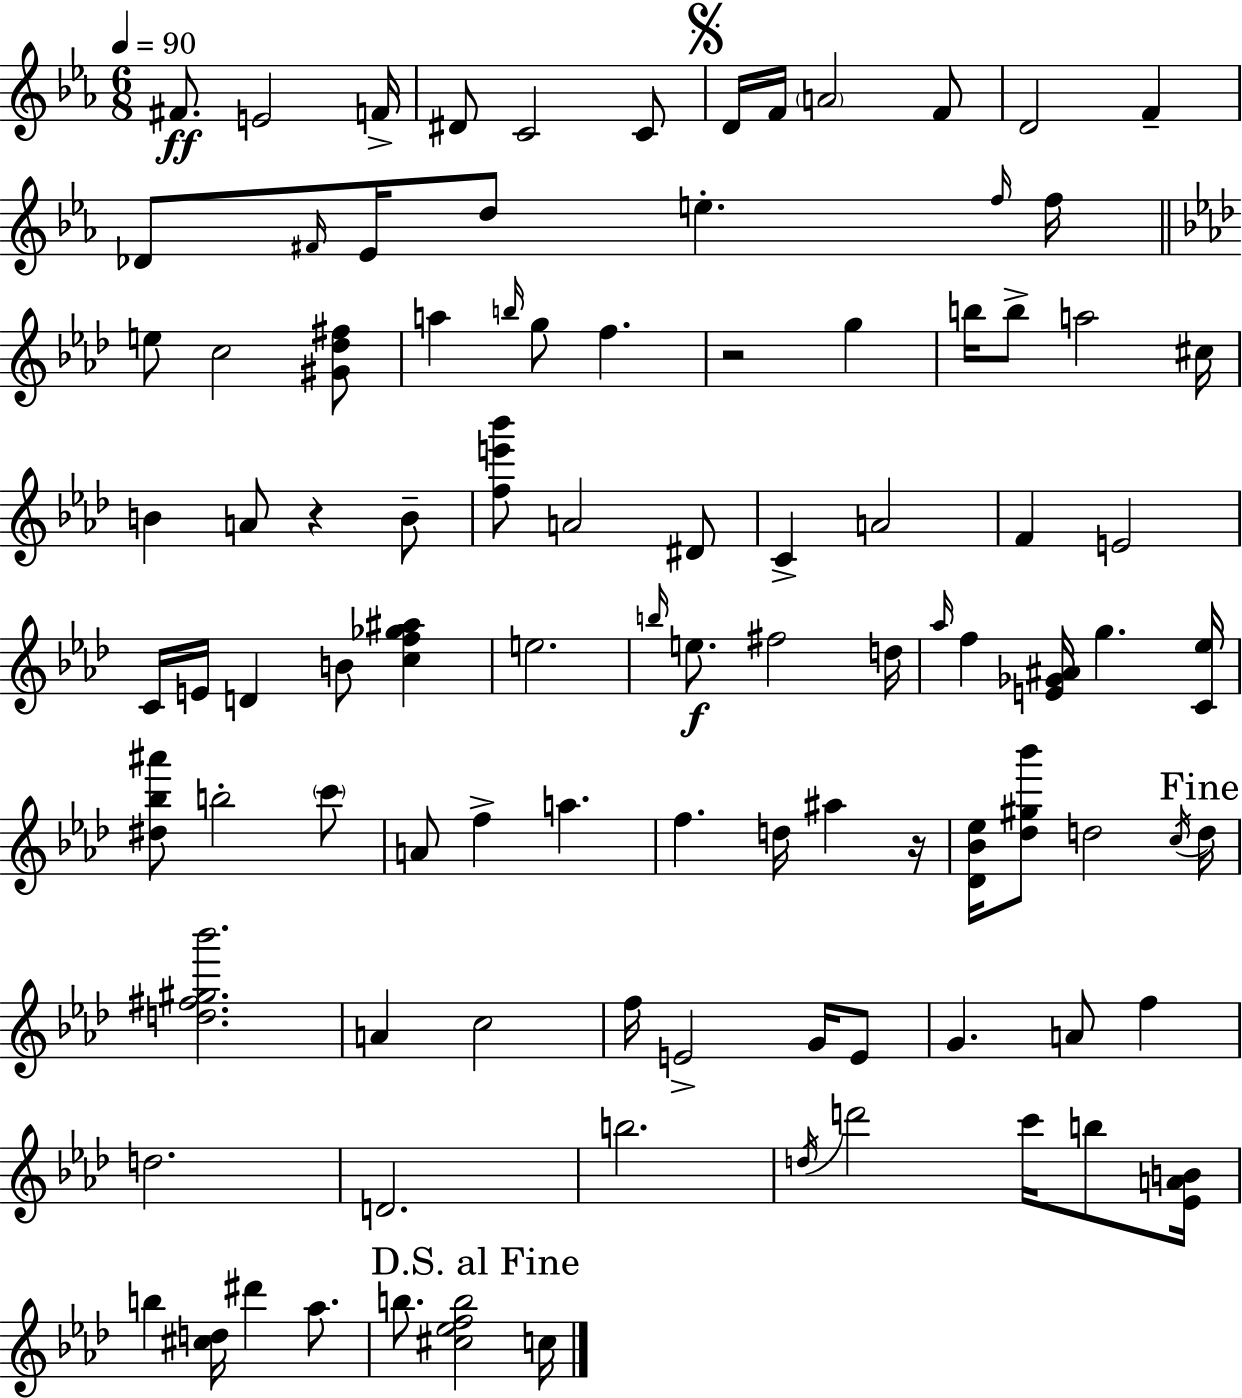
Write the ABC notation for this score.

X:1
T:
M:6/8
L:1/8
Q:1/4=90
K:Eb
!ff!^F3/2 =E4 !accent!=F/2 | ^D C4 C !segno!| D/2 F/2 =A4 F | D4 !tenuto!F2 |
_D {^F/2} E/2 =d .=e3 {=f/2} =f/2 ||
K:Ab
=e c4 [^Gd^f] | =a2 {=b/2} g f3 | z4 g2 | =b/2 !accent!=b =a4 ^c/2 |
=B2 =A z2 !tenuto!=B | [f=e'b'] =A4 ^D | !accent!C2 =A4 | F2 =E4 |
C/2 =E/2 =D2 =B [cf_g^a]2 | =e6 | {=b/2} !f!=e3/2 ^f4 =d/2 | {a/2} f2 [=E_G^A]/2 =g3 [C_e]/2 |
[^db^a'] .=b4 c' | =A !accent!f2 =a3 | f3 =d/2 ^a2 z/2 | [DBe]/2 [d^gb'] =d4 {/c/2} =d/2 "^Fine"|
[=d^f^gb']6 | =A2 c4 | f/2 !accent!=E4 G/2 =E | G3 =A f2 |
=d6 | =D6 | =b6 | {/=d/2} =d'4 c'/2 =b [E=A=B]/2 |
=b2 [^c=d]/2 ^d'2 a3/2 | =b3/2 [^cef=b]4 =c/2 "^D.S. al Fine"|]